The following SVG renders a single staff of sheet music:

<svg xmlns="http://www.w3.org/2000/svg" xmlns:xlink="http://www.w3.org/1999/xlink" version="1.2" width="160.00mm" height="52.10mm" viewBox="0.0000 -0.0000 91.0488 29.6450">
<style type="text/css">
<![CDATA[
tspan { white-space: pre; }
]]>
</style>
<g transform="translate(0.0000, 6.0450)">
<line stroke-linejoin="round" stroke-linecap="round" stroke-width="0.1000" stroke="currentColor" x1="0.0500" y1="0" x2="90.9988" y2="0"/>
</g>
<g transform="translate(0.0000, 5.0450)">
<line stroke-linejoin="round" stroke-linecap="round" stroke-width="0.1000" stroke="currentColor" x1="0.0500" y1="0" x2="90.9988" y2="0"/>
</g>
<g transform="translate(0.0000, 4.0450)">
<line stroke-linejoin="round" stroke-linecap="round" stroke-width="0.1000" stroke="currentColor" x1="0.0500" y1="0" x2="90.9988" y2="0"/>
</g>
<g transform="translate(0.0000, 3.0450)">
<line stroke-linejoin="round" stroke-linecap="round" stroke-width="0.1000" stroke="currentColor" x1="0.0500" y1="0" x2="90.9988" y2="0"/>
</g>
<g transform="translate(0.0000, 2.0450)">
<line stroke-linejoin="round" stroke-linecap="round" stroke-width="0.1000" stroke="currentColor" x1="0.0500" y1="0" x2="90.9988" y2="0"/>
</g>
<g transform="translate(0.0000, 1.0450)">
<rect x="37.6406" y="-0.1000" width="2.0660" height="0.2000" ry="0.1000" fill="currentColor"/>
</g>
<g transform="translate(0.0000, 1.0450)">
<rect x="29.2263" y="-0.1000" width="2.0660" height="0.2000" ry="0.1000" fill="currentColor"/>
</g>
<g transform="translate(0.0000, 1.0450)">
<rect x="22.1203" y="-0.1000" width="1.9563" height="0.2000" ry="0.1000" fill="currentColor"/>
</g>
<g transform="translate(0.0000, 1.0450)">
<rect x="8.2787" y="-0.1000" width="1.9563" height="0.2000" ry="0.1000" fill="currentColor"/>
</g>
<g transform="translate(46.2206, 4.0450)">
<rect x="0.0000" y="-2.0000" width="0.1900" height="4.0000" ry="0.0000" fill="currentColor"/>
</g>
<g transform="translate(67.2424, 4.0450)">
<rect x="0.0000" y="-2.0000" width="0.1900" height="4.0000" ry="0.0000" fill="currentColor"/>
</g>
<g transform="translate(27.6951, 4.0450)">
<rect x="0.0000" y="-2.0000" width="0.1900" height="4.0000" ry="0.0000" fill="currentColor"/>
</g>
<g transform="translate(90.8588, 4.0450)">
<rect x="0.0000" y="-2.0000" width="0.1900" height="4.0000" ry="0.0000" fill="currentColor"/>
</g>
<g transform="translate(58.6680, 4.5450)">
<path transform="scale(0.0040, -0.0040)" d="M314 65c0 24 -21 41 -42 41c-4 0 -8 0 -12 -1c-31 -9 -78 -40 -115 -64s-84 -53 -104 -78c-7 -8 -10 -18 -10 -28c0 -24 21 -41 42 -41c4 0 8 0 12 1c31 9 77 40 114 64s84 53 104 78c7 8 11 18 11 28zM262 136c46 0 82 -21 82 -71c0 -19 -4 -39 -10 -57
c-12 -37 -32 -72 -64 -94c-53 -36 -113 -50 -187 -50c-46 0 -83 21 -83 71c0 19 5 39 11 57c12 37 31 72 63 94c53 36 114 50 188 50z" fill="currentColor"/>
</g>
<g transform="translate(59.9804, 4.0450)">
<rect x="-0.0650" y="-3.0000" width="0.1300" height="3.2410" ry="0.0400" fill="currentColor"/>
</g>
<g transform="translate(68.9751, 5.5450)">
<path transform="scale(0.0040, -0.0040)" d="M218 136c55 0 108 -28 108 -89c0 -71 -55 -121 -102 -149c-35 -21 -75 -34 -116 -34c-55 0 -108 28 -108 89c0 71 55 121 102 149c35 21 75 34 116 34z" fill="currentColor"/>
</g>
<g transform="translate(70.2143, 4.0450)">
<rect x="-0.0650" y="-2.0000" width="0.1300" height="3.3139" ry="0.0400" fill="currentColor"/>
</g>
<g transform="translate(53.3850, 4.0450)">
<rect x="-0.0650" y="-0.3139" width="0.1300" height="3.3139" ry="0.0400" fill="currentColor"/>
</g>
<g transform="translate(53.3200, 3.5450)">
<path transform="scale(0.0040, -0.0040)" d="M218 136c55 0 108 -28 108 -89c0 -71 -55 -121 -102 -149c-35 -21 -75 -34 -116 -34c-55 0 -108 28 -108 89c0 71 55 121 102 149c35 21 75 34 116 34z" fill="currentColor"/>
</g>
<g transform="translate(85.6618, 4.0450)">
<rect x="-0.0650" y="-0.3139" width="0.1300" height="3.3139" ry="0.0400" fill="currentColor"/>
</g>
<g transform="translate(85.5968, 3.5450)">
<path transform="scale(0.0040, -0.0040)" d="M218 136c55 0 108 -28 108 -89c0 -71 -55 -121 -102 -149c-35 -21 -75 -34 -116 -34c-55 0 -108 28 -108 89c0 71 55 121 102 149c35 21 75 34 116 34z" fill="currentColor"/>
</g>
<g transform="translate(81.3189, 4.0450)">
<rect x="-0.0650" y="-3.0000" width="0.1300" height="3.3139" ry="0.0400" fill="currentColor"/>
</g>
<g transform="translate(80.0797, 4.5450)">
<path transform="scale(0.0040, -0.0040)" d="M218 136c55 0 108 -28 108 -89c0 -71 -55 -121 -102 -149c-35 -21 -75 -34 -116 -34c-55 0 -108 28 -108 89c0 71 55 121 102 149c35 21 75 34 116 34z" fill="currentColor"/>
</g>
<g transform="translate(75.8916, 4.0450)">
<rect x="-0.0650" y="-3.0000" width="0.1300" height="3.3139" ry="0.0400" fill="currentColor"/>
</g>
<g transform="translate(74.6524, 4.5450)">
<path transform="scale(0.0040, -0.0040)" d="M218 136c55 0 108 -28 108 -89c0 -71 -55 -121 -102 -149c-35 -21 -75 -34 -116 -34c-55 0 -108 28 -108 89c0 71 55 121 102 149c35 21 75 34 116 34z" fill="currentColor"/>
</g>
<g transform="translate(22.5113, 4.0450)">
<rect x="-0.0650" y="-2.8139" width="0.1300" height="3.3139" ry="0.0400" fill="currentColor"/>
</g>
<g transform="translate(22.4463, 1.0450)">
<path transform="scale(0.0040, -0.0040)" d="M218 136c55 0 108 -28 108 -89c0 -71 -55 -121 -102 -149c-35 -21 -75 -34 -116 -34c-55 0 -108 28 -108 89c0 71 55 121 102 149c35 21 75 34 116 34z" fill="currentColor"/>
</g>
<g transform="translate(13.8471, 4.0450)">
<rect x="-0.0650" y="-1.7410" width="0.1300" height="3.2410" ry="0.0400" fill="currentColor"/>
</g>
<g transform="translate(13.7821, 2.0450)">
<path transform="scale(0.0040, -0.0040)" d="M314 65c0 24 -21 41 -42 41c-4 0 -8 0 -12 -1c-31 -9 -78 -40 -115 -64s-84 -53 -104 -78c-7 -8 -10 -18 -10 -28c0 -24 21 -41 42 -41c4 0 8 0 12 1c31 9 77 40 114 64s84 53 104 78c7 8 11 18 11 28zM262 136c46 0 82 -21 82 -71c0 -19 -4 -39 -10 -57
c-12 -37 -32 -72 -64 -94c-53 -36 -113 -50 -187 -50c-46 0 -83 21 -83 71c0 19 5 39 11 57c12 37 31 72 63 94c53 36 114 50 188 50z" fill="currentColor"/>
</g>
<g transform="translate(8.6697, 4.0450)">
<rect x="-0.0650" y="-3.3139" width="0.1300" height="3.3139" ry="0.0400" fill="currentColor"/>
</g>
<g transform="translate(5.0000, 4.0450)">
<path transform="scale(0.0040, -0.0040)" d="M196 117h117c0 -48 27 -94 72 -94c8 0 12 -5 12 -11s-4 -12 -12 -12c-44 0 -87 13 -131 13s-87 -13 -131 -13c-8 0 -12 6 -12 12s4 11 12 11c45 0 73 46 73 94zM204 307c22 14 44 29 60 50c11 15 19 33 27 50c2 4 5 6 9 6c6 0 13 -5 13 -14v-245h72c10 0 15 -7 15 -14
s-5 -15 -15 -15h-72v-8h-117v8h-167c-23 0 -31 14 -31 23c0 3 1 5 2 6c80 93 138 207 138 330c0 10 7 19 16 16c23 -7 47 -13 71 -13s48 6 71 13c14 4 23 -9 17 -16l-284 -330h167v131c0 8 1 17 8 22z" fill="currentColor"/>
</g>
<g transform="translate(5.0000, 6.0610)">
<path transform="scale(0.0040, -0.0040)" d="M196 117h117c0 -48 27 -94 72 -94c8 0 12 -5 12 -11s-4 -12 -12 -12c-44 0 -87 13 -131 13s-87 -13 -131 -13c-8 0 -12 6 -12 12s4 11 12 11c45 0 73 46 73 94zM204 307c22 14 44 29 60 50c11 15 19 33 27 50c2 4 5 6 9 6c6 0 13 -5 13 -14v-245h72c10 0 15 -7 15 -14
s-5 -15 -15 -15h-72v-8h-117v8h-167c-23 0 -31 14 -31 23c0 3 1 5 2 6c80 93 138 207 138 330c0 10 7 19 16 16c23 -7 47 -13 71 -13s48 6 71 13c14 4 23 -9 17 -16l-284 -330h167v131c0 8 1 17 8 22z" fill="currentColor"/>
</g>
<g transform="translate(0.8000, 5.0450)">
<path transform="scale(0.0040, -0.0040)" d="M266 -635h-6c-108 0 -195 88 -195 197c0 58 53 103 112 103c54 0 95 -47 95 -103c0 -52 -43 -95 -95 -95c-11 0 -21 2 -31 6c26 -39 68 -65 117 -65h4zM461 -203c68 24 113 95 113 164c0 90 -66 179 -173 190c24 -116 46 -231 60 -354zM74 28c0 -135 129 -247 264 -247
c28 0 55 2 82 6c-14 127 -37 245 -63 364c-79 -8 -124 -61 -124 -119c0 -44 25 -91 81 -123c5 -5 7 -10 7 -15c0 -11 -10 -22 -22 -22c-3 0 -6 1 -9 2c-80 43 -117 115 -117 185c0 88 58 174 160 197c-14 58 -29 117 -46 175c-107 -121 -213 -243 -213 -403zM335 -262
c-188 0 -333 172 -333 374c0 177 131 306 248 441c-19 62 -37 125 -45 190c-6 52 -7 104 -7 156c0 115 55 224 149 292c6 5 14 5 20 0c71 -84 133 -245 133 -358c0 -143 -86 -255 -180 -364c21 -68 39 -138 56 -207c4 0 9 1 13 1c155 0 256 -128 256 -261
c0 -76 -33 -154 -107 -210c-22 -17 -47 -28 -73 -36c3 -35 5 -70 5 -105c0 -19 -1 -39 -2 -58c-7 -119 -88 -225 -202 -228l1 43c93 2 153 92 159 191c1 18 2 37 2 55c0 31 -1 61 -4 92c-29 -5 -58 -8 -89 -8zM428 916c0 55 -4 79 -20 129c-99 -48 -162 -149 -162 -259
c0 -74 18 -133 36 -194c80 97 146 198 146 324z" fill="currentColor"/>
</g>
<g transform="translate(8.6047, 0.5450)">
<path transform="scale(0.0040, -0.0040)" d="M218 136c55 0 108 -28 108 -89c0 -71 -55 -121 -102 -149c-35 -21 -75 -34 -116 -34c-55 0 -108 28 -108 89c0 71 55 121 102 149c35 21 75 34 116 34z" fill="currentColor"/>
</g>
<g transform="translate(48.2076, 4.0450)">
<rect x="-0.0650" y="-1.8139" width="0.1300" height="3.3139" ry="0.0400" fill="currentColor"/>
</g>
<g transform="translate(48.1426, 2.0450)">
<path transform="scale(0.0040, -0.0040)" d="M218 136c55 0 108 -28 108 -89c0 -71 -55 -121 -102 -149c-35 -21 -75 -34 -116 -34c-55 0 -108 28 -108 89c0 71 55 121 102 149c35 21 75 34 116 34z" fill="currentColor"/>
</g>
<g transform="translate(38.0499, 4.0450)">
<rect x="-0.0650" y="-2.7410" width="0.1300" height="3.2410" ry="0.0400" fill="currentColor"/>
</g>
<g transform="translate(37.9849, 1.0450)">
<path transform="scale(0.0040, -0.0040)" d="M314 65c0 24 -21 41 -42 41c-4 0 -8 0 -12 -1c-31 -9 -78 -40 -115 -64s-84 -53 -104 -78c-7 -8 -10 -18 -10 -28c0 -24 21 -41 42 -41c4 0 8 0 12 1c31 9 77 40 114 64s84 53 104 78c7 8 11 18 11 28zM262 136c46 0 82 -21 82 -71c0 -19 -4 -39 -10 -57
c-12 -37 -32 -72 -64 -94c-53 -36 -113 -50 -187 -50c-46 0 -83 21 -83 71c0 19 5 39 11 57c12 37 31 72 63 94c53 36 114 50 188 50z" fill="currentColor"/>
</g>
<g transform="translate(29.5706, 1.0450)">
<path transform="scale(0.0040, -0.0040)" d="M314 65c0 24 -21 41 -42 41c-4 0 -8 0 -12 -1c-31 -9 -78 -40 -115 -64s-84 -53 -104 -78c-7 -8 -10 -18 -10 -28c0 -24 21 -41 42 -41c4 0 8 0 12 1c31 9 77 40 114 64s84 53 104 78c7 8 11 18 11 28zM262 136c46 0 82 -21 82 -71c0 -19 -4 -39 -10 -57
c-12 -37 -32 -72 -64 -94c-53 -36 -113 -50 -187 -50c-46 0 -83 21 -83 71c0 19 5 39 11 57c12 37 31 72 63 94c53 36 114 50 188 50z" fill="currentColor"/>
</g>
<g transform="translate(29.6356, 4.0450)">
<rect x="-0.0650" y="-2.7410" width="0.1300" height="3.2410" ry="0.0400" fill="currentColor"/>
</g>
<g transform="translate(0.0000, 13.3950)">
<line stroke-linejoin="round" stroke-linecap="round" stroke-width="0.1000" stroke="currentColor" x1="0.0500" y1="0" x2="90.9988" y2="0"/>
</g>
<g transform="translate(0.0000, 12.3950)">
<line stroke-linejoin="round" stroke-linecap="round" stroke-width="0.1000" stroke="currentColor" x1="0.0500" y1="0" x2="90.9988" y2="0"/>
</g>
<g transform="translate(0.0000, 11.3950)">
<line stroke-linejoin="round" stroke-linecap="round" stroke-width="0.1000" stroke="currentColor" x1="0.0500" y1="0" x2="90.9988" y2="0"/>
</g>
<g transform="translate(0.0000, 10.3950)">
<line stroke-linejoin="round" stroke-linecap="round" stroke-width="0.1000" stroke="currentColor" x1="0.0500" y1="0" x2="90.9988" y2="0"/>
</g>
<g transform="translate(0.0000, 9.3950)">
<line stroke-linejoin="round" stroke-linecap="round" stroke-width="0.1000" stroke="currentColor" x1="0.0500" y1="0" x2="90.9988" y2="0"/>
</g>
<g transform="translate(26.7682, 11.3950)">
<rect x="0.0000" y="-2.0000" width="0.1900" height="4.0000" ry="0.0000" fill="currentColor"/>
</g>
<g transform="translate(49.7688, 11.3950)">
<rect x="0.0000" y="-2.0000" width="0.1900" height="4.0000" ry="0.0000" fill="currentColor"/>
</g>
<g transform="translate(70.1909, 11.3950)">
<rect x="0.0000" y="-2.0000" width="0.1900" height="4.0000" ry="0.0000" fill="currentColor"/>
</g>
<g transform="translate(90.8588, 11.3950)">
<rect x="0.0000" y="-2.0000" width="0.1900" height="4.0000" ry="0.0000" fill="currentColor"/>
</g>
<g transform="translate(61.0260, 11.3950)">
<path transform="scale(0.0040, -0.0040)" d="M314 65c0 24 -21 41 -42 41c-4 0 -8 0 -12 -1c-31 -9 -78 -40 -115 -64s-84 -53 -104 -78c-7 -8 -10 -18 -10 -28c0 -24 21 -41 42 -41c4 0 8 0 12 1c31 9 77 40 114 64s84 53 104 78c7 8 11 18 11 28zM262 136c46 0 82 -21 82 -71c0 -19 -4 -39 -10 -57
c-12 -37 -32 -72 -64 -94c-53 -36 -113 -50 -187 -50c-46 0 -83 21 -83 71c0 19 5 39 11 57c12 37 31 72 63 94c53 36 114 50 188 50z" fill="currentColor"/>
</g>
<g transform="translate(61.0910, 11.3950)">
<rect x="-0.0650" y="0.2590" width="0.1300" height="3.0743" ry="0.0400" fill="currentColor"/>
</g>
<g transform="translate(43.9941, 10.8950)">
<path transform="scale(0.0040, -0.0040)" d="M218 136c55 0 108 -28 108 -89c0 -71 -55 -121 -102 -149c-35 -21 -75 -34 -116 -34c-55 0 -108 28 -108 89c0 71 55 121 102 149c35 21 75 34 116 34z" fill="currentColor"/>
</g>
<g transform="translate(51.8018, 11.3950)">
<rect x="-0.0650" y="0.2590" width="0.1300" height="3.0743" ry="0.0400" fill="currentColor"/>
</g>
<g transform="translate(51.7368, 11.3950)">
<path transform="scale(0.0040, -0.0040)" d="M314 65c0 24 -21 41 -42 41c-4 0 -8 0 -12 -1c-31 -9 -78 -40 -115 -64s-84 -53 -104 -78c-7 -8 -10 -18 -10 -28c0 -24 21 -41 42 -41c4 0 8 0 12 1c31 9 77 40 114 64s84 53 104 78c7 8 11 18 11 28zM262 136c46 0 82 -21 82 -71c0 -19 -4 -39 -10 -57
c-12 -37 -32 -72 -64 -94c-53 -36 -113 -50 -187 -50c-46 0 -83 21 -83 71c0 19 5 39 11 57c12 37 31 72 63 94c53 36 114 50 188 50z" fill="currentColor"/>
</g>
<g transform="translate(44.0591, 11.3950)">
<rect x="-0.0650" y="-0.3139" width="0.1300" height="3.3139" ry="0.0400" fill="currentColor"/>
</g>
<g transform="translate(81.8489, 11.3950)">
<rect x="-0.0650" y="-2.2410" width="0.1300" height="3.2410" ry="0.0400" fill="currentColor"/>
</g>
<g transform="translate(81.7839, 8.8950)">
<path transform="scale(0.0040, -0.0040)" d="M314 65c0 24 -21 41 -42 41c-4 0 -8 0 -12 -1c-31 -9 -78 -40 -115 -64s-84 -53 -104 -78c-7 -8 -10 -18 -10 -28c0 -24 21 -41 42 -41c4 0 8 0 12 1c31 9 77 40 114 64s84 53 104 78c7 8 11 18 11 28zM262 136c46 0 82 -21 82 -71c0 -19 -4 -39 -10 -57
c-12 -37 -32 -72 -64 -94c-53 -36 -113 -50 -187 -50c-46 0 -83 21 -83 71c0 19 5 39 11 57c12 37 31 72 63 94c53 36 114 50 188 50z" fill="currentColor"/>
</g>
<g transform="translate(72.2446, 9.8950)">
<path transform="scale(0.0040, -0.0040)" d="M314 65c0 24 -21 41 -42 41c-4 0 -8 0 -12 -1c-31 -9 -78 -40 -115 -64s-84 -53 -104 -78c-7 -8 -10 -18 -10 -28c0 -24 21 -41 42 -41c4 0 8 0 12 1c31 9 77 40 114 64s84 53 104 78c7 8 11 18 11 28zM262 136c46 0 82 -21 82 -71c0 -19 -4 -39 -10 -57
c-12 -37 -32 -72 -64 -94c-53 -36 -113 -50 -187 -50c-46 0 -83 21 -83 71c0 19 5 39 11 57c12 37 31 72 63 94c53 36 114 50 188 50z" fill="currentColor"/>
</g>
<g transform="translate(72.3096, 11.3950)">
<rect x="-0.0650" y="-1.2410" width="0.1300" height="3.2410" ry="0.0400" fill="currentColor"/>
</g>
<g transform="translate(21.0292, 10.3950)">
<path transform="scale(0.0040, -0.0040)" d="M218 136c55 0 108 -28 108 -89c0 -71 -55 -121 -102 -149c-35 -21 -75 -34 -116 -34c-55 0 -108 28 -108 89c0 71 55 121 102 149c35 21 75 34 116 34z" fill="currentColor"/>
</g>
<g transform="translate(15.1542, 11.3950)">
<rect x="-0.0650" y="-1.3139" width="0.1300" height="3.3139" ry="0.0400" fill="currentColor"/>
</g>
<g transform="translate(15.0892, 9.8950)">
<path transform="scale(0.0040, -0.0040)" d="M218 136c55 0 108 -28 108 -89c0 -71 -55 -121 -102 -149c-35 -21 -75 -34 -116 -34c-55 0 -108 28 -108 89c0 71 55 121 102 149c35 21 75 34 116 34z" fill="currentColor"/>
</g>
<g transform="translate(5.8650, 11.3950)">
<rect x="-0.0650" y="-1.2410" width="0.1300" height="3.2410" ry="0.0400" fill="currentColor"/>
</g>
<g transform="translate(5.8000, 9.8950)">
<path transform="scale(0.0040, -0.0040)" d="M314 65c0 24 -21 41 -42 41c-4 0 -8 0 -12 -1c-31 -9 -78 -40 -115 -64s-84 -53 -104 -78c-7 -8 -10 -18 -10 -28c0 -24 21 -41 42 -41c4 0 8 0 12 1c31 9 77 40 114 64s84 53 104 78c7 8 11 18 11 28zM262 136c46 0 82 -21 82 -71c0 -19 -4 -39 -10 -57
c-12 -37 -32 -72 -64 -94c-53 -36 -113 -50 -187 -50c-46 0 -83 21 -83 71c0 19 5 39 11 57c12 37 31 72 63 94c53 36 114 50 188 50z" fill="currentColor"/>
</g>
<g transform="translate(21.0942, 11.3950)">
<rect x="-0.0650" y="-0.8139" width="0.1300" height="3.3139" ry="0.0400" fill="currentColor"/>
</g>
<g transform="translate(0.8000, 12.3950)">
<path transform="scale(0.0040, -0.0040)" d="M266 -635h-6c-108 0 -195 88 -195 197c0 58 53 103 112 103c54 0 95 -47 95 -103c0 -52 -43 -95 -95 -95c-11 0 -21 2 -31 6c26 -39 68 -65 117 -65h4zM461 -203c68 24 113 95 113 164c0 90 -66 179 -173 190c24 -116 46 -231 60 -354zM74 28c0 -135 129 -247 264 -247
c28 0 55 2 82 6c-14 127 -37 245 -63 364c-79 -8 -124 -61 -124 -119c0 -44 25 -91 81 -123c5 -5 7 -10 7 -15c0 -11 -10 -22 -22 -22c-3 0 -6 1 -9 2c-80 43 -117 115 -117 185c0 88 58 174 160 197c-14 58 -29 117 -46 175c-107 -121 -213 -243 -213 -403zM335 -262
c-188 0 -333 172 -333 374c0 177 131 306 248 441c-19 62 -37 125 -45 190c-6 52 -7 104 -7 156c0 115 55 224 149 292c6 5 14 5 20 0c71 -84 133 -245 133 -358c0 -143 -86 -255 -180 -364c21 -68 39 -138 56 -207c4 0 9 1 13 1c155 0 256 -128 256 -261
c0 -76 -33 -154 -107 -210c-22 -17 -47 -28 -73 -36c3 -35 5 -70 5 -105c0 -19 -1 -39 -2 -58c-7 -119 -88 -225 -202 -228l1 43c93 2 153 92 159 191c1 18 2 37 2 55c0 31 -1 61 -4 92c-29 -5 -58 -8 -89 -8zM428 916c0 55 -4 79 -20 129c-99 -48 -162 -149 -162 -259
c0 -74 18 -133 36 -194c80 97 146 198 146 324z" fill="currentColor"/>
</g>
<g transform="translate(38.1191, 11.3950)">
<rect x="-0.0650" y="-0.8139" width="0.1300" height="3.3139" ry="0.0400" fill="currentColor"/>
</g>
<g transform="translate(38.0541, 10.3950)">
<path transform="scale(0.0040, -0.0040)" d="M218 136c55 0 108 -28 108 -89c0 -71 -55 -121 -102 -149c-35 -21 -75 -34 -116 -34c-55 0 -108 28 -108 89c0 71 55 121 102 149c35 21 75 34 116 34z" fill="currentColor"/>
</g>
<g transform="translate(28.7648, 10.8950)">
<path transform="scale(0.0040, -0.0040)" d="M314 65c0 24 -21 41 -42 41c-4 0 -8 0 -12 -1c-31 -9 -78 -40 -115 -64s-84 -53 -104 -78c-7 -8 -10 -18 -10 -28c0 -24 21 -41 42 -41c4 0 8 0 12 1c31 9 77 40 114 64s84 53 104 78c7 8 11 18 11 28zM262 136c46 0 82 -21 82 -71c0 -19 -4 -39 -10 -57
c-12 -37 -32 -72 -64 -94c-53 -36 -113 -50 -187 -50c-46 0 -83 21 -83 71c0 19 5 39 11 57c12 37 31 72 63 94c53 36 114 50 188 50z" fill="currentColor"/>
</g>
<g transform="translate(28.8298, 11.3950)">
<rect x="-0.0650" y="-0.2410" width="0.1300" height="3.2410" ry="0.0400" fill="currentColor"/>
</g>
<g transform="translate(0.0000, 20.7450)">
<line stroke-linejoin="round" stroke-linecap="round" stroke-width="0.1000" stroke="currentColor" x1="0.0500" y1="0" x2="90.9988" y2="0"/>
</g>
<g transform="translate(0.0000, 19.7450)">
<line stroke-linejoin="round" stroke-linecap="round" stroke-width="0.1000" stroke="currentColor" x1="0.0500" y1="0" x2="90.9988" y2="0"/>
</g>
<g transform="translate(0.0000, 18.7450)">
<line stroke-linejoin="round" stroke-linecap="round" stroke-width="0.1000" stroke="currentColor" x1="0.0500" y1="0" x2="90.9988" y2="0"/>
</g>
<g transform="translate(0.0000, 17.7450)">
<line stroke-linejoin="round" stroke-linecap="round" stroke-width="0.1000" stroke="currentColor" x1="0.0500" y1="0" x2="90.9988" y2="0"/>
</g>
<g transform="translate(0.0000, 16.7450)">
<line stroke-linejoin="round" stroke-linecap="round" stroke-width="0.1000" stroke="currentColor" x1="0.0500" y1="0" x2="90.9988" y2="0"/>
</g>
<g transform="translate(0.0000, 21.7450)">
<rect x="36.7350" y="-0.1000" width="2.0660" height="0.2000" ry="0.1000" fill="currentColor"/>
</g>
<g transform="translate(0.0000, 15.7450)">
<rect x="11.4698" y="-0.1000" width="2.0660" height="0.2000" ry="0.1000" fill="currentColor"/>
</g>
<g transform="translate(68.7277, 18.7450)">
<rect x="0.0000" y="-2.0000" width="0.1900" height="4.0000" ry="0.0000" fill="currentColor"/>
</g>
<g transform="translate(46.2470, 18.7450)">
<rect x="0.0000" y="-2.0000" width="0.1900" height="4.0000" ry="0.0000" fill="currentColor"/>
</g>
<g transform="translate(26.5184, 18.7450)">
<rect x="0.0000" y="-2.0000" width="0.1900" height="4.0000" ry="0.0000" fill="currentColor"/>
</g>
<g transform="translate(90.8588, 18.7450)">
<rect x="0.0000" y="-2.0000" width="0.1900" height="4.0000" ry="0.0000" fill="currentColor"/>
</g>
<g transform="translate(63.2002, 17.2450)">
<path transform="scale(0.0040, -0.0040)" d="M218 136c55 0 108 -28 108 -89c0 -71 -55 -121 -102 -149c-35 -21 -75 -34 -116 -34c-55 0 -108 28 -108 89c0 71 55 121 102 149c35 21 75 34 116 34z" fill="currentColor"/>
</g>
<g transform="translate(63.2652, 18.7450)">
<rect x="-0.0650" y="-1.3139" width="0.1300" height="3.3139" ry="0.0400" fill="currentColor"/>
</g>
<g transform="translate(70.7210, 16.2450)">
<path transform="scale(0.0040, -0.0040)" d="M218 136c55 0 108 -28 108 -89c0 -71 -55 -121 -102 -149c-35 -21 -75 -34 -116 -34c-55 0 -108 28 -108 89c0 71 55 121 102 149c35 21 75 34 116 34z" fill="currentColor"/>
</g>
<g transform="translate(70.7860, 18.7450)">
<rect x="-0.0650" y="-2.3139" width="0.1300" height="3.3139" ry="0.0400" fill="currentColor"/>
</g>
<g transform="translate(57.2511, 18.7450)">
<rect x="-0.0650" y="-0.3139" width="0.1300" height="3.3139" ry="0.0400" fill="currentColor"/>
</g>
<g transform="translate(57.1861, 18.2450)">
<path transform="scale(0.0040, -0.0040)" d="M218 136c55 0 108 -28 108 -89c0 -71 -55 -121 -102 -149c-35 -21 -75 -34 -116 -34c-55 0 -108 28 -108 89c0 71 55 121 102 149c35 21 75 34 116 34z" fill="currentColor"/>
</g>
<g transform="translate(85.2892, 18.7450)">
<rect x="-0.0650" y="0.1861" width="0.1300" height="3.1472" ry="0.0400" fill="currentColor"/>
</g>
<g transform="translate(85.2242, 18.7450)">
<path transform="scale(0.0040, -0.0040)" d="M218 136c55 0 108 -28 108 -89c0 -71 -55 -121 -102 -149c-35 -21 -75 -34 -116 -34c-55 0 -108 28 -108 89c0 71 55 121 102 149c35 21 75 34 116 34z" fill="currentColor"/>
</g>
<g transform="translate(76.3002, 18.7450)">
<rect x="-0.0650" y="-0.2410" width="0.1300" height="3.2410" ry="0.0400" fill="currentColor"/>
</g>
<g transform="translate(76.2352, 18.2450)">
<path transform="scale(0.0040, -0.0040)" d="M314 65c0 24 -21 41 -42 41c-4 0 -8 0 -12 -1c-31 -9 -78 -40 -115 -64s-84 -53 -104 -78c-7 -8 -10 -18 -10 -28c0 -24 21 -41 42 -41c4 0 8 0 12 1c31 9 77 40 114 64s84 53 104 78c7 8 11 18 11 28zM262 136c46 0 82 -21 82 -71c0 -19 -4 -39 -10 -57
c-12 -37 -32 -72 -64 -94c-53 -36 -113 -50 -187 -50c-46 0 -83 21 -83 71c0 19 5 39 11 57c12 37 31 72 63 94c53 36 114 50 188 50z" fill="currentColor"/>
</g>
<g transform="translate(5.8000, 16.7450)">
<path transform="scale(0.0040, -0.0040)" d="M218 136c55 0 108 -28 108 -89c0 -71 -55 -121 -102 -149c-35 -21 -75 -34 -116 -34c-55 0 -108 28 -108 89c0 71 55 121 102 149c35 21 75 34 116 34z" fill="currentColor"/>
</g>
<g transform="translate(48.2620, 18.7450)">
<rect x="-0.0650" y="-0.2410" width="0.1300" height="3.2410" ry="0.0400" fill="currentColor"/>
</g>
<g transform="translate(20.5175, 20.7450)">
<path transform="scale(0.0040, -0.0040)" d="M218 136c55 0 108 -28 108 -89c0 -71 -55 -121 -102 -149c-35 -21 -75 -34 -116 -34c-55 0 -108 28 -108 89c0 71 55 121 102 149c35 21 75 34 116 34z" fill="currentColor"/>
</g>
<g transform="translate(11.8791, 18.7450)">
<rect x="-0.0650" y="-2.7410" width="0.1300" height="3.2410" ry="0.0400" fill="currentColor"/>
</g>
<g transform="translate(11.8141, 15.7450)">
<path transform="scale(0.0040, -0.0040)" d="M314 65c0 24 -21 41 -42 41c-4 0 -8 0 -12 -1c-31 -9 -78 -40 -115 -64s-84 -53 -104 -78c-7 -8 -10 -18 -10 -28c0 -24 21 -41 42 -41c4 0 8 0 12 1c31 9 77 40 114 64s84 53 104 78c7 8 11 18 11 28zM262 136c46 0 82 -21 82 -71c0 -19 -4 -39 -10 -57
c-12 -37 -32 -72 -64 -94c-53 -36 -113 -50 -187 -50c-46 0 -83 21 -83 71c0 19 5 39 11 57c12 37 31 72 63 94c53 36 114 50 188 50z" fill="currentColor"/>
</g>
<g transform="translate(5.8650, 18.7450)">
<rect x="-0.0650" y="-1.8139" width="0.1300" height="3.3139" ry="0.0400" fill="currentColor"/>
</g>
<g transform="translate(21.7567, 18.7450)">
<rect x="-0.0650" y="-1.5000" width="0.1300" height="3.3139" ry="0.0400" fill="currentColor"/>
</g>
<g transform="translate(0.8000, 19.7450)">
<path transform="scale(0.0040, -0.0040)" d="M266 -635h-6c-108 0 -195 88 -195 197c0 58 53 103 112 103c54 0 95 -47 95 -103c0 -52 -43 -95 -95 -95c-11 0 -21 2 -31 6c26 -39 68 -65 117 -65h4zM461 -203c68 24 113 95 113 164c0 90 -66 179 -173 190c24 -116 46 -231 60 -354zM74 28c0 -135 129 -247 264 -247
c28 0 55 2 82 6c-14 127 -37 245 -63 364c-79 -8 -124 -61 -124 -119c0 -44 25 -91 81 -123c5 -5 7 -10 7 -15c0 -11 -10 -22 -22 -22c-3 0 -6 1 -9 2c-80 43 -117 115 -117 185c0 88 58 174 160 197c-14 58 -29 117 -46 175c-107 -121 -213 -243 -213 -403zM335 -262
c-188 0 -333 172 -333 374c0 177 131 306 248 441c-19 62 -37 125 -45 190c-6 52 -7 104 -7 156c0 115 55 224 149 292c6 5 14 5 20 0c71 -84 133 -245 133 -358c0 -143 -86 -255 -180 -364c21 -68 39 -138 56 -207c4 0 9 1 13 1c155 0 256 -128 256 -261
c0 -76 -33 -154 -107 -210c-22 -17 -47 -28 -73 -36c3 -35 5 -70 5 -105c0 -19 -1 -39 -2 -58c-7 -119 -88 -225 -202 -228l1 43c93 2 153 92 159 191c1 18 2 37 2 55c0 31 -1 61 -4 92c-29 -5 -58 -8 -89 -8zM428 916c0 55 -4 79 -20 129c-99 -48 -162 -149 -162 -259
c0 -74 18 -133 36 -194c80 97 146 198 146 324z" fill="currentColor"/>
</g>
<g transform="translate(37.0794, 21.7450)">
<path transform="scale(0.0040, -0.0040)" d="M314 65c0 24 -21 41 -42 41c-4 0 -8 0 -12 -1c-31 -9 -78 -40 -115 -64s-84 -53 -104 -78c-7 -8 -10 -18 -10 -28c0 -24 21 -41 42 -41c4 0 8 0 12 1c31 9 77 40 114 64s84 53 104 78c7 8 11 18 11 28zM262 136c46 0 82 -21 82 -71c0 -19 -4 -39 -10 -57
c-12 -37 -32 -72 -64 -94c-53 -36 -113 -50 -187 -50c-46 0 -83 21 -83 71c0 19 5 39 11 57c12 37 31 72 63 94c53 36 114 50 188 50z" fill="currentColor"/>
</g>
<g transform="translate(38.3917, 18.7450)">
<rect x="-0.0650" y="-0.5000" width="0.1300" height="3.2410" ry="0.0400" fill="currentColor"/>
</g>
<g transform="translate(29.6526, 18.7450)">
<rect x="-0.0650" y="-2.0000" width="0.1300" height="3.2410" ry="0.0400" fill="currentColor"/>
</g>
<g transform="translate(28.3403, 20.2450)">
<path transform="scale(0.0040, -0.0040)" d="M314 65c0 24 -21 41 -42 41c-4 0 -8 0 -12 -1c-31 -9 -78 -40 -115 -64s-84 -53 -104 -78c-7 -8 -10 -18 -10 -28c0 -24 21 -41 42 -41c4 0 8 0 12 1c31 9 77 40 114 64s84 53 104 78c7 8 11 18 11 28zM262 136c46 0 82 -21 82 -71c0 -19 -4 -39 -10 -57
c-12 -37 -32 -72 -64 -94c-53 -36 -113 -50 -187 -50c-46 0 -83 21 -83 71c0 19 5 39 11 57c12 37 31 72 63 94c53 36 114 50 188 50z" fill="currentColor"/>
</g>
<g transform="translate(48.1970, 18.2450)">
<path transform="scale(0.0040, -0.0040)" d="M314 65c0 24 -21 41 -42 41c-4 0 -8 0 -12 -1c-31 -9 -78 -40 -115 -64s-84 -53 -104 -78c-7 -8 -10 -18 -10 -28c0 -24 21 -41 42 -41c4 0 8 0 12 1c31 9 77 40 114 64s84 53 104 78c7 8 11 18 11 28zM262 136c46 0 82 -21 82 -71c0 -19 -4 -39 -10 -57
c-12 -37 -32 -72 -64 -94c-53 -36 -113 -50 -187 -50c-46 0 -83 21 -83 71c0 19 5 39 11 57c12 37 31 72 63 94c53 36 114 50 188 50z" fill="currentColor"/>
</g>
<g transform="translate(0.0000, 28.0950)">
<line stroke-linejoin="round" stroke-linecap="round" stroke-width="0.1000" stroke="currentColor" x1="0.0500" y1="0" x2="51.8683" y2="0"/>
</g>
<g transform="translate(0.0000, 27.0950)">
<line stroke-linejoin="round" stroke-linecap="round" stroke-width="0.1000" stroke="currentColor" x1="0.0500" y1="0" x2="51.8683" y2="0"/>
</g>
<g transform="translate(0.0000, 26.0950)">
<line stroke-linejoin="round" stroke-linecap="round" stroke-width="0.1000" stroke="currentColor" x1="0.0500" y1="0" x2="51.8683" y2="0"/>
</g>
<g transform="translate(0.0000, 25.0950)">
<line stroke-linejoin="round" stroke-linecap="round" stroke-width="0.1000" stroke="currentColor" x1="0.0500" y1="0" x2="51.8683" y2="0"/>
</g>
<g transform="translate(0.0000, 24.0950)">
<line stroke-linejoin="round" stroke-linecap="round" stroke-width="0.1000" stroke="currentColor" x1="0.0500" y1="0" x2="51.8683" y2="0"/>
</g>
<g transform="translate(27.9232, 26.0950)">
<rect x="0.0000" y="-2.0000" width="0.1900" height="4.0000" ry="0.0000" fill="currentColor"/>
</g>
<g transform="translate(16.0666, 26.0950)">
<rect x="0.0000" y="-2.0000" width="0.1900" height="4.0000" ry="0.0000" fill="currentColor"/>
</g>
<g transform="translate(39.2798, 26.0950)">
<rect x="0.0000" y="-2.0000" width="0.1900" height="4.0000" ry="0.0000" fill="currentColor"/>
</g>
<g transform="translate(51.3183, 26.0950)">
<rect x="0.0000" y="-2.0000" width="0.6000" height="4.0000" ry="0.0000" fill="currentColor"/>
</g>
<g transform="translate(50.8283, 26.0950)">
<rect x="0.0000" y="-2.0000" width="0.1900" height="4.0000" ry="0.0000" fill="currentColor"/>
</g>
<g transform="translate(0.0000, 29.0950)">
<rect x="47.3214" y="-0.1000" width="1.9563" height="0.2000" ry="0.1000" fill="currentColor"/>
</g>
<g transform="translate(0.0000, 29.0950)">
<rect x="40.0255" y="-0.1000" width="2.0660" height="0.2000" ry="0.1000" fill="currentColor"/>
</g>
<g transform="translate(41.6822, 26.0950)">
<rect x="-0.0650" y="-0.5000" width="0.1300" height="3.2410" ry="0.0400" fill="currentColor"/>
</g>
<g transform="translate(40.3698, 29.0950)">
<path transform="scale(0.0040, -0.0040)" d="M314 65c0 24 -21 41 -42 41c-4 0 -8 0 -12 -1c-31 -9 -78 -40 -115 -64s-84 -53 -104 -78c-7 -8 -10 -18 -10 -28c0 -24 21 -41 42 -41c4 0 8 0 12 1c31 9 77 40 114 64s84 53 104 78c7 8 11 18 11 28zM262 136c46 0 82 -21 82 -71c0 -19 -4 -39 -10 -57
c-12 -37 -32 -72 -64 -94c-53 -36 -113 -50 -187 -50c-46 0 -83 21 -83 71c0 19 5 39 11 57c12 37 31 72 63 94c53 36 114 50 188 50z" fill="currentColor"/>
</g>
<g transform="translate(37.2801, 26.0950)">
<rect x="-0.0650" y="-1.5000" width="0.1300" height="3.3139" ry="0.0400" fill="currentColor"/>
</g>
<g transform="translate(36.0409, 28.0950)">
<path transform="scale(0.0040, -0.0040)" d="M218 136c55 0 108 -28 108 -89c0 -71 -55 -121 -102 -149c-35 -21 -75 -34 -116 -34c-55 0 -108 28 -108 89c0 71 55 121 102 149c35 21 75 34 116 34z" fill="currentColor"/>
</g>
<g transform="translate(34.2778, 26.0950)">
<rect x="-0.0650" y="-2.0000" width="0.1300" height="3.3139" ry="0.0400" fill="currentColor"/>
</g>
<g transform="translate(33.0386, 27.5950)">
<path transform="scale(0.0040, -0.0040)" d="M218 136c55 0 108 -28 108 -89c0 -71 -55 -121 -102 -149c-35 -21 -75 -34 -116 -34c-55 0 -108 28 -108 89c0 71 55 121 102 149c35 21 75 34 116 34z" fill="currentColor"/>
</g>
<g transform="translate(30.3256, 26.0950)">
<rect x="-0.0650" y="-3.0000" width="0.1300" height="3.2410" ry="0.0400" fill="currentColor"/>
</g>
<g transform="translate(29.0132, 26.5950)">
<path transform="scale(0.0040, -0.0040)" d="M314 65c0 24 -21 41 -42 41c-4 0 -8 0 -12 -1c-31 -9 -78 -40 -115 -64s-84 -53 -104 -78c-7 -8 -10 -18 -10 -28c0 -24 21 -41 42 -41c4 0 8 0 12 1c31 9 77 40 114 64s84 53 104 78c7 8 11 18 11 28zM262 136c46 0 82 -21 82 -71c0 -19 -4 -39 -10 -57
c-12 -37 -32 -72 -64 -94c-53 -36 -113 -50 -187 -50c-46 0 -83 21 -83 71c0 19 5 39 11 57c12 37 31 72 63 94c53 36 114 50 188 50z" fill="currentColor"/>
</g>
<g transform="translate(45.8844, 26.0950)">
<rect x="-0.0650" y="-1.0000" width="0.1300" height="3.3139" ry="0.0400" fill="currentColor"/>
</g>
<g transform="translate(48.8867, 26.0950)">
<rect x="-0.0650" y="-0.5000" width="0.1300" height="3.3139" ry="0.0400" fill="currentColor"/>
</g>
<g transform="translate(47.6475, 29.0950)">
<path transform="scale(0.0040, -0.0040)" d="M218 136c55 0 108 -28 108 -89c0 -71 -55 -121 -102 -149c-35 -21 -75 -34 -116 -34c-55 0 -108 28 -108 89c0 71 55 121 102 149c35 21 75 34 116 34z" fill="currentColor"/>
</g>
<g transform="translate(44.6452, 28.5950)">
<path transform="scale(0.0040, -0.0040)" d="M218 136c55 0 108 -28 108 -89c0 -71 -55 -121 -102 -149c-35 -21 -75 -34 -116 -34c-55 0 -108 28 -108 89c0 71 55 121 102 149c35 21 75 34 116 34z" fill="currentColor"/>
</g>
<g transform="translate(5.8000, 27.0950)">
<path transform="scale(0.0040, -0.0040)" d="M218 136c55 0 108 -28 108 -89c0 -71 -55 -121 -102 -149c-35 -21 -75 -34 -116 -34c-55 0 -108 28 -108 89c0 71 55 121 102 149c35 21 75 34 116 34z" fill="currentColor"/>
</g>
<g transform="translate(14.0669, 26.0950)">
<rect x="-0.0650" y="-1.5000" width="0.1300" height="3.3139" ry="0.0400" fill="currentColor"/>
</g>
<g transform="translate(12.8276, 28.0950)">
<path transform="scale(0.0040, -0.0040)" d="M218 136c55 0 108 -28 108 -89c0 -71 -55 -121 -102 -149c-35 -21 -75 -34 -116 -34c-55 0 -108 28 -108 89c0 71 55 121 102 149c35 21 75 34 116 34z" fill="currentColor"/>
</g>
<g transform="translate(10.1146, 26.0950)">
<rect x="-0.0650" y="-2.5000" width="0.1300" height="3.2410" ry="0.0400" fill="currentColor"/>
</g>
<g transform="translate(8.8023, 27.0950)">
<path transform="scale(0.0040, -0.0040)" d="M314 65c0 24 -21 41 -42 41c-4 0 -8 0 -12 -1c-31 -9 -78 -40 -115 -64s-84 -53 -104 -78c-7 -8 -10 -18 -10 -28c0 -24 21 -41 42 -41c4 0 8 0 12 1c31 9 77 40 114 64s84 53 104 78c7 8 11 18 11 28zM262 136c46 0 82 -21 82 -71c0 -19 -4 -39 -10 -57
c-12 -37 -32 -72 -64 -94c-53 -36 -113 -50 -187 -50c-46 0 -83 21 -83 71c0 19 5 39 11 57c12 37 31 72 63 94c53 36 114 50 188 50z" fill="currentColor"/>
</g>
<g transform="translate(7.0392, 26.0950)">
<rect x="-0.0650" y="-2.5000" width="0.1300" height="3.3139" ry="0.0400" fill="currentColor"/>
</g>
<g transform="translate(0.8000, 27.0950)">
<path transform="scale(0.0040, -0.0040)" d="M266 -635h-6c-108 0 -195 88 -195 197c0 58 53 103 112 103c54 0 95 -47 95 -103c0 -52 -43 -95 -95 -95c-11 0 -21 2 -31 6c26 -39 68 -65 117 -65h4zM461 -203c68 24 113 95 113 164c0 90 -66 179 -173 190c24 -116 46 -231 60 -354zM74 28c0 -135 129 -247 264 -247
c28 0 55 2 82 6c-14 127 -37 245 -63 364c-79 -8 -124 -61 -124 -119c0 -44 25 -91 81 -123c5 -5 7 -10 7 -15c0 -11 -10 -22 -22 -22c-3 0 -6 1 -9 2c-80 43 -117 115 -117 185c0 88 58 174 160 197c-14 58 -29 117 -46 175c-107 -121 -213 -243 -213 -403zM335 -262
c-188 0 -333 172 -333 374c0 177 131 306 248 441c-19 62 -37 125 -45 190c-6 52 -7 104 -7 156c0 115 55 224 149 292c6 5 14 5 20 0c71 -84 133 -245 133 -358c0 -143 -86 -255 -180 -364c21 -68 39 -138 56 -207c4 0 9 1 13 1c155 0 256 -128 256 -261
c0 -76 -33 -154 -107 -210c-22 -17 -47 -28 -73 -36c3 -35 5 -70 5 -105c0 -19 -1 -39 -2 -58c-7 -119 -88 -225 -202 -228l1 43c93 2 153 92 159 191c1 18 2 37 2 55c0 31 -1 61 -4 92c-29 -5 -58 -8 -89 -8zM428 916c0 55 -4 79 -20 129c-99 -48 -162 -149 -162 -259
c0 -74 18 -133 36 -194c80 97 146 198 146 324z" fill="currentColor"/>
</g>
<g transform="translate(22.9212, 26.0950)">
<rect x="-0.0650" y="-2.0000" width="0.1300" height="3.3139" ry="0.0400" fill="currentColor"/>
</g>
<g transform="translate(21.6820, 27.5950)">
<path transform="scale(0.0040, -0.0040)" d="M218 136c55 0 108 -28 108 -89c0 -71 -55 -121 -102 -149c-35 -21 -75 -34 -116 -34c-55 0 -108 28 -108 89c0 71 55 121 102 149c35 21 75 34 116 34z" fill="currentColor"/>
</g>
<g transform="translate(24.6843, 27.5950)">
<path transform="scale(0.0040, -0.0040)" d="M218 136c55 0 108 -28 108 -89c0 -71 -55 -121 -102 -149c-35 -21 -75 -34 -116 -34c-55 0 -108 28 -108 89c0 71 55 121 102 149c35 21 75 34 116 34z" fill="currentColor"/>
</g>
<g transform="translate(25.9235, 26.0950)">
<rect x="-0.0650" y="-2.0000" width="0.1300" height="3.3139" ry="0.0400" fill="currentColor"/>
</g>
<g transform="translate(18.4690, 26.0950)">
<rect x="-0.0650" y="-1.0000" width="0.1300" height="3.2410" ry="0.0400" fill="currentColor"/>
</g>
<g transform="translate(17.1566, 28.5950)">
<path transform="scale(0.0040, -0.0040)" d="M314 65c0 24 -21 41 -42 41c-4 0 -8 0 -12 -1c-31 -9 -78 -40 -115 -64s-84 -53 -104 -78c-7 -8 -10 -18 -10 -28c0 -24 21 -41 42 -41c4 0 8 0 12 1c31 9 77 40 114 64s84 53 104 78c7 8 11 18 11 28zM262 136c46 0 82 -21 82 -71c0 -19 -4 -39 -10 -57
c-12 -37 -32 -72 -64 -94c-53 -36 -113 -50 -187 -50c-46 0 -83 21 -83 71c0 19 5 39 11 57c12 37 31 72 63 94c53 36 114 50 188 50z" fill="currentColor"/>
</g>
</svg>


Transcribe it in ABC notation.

X:1
T:
M:4/4
L:1/8
K:C
b2 f4 a2 | a4 a4 | f2 c2 A4 | F2 A2 A2 c2 |
e4 e2 d2 | c4 d2 c2 | B4 B4 | e4 g4 |
f2 a4 E2 | F4 C4 | c4 c2 e2 | g2 c4 B2 |
G2 G4 E2 | D4 F2 F2 | A4 F2 E2 | C4 D2 C2 |]